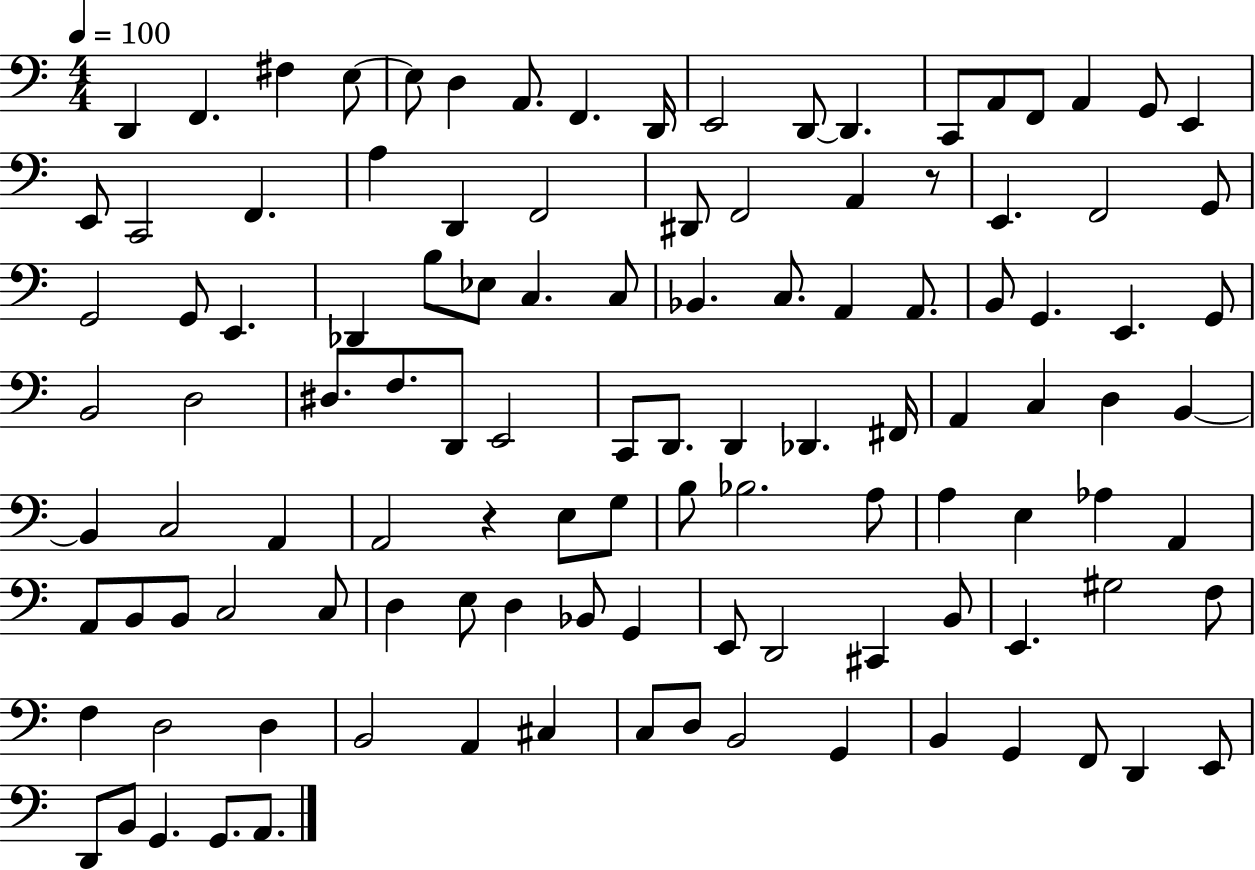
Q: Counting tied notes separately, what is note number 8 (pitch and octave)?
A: F2